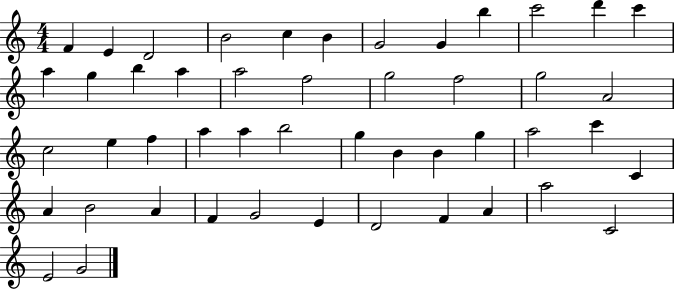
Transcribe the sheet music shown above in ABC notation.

X:1
T:
M:4/4
L:1/8
K:C
F2 E2 D4 | B4 c2 B2 | G4 G2 b2 | c'4 d'2 c'2 |
a2 g2 b2 a2 | a4 f4 | g4 f4 | g4 A4 |
c4 e2 f2 | a2 a2 b4 | g2 B2 B2 g2 | a4 c'2 C2 |
A2 B4 A2 | F2 G4 E2 | D4 F2 A2 | a4 C4 |
E4 G4 |]